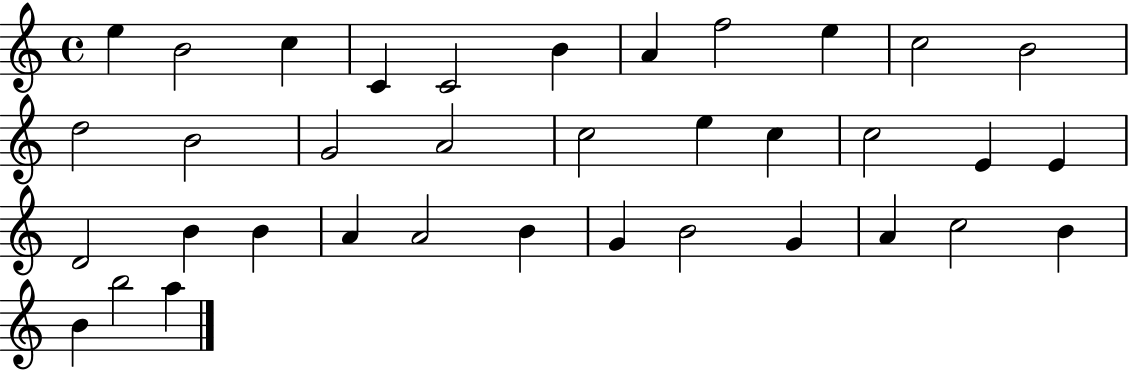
E5/q B4/h C5/q C4/q C4/h B4/q A4/q F5/h E5/q C5/h B4/h D5/h B4/h G4/h A4/h C5/h E5/q C5/q C5/h E4/q E4/q D4/h B4/q B4/q A4/q A4/h B4/q G4/q B4/h G4/q A4/q C5/h B4/q B4/q B5/h A5/q